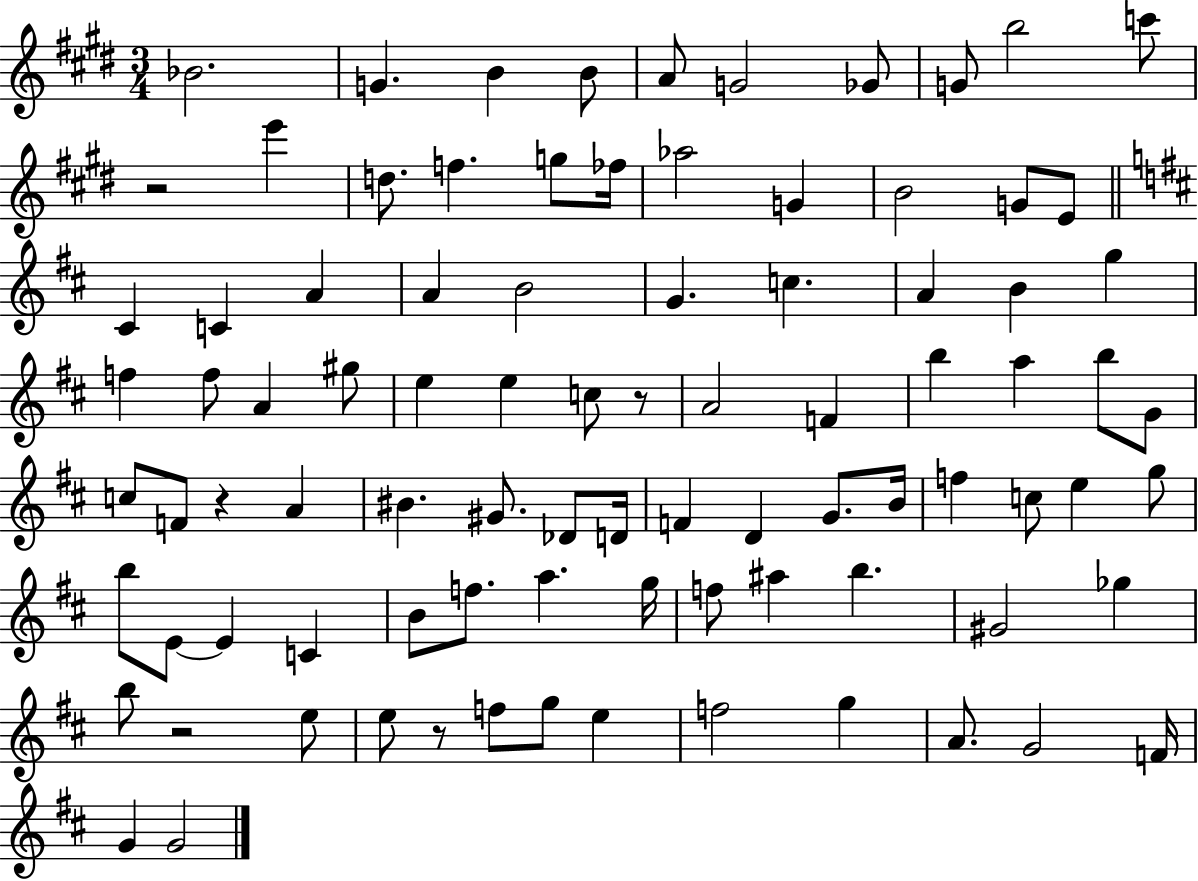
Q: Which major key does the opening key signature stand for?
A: E major